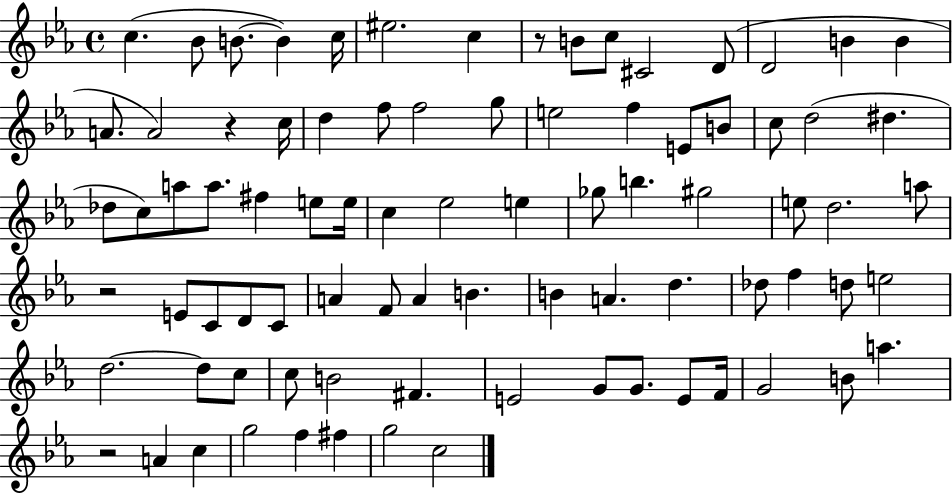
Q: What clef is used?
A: treble